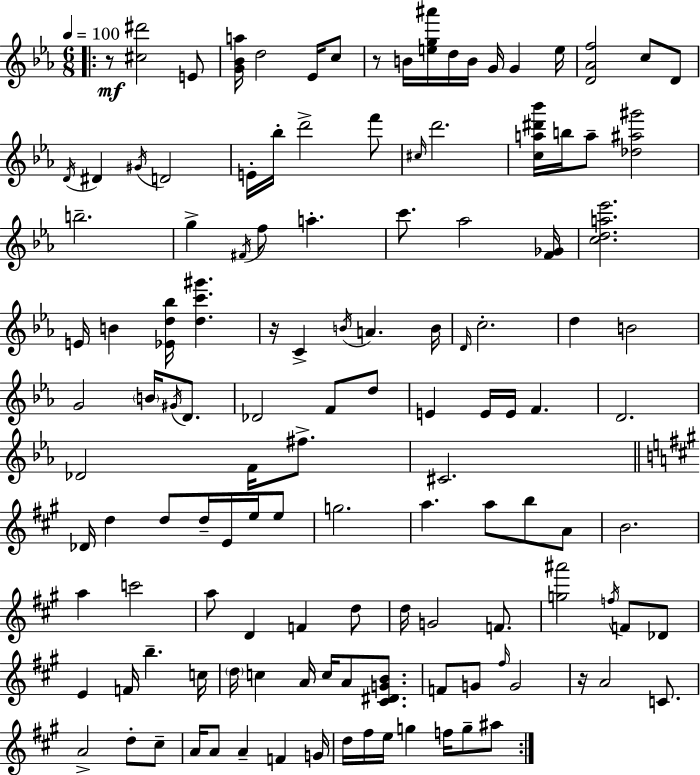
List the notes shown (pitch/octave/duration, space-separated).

R/e [C#5,D#6]/h E4/e [G4,Bb4,A5]/s D5/h Eb4/s C5/e R/e B4/s [E5,G5,A#6]/s D5/s B4/s G4/s G4/q E5/s [D4,Ab4,F5]/h C5/e D4/e {D4/s} D#4/q {G#4/s} D4/h E4/s Bb5/s D6/h F6/e {C#5/s} D6/h. [C5,A5,D#6,Bb6]/s B5/s A5/e [Db5,A#5,G#6]/h B5/h. G5/q {F#4/s} F5/e A5/q. C6/e. Ab5/h [F4,Gb4]/s [C5,D5,A5,Eb6]/h. E4/s B4/q [Eb4,D5,Bb5]/s [D5,C6,G#6]/q. R/s C4/q {B4/s} A4/q. B4/s {D4/s} C5/h. D5/q B4/h G4/h B4/s {G#4/s} D4/e. Db4/h F4/e D5/e E4/q E4/s E4/s F4/q. D4/h. Db4/h F4/s F#5/e. C#4/h. Db4/s D5/q D5/e D5/s E4/s E5/s E5/e G5/h. A5/q. A5/e B5/e A4/e B4/h. A5/q C6/h A5/e D4/q F4/q D5/e D5/s G4/h F4/e. [G5,A#6]/h {F5/s} F4/e Db4/e E4/q F4/s B5/q. C5/s D5/s C5/q A4/s C5/s A4/e [C#4,D#4,G4,B4]/e. F4/e G4/e {F#5/s} G4/h R/s A4/h C4/e. A4/h D5/e C#5/e A4/s A4/e A4/q F4/q G4/s D5/s F#5/s E5/s G5/q F5/s G5/e A#5/e